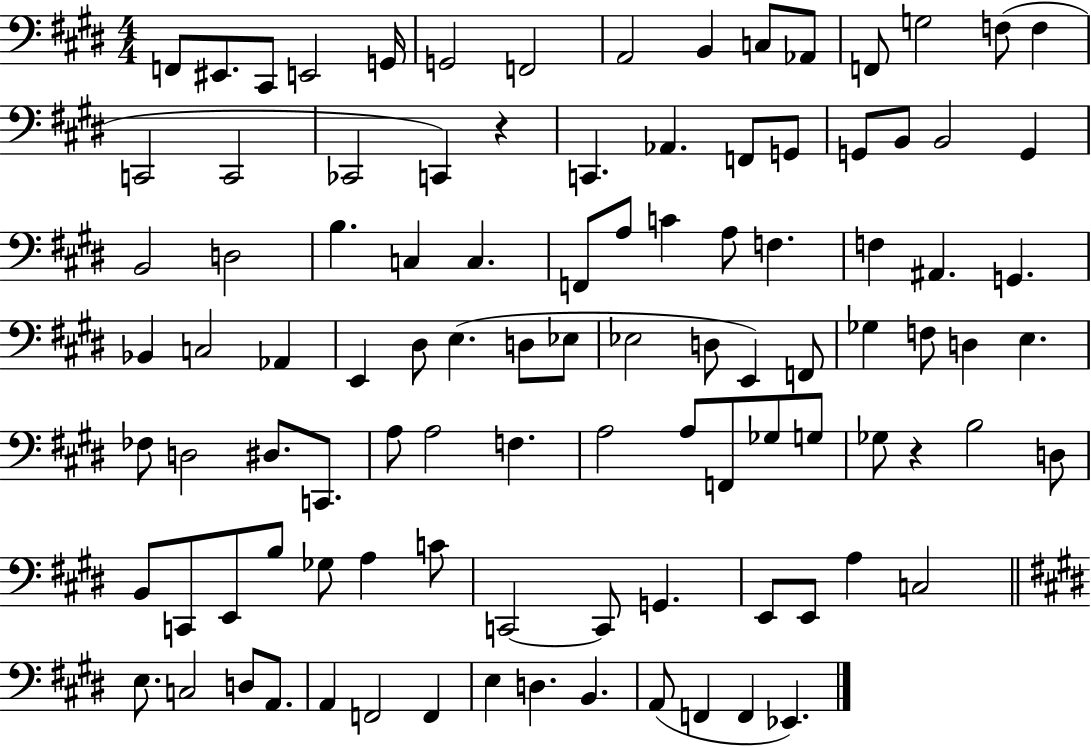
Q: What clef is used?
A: bass